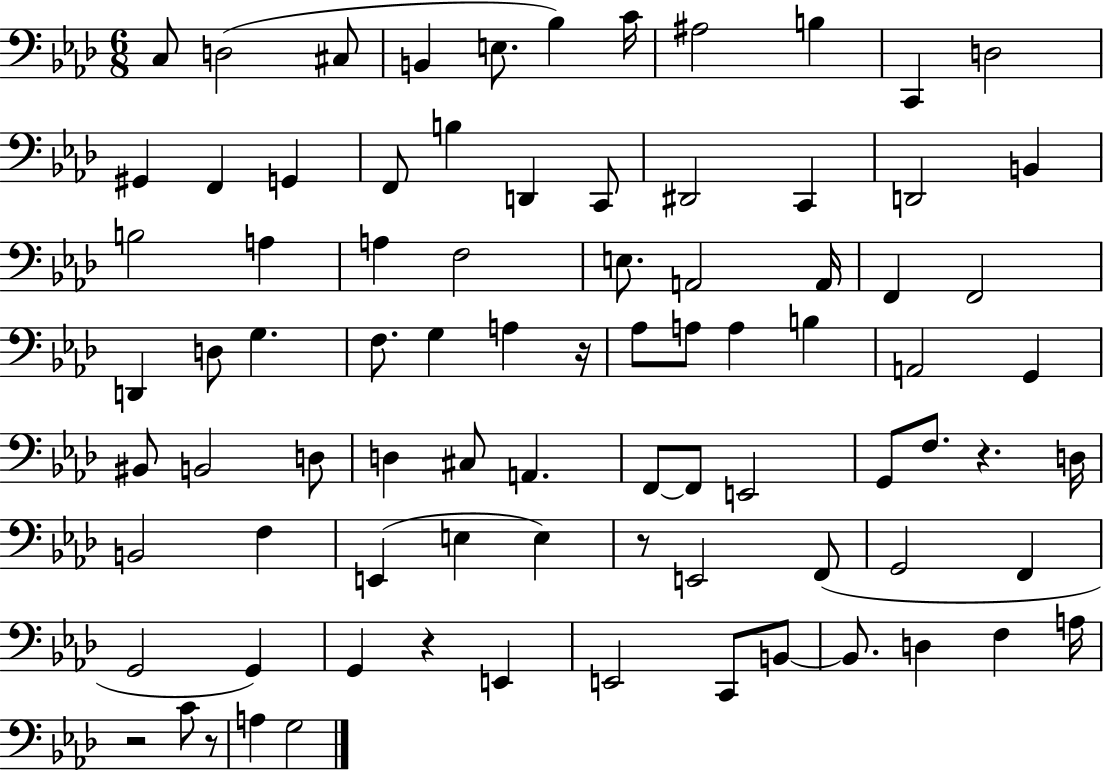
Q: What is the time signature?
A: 6/8